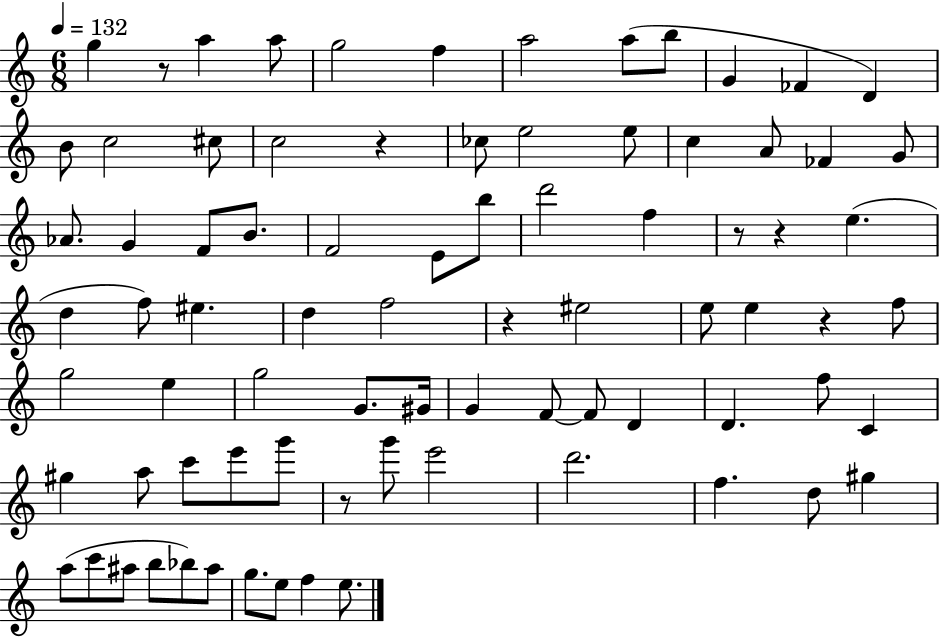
{
  \clef treble
  \numericTimeSignature
  \time 6/8
  \key c \major
  \tempo 4 = 132
  g''4 r8 a''4 a''8 | g''2 f''4 | a''2 a''8( b''8 | g'4 fes'4 d'4) | \break b'8 c''2 cis''8 | c''2 r4 | ces''8 e''2 e''8 | c''4 a'8 fes'4 g'8 | \break aes'8. g'4 f'8 b'8. | f'2 e'8 b''8 | d'''2 f''4 | r8 r4 e''4.( | \break d''4 f''8) eis''4. | d''4 f''2 | r4 eis''2 | e''8 e''4 r4 f''8 | \break g''2 e''4 | g''2 g'8. gis'16 | g'4 f'8~ f'8 d'4 | d'4. f''8 c'4 | \break gis''4 a''8 c'''8 e'''8 g'''8 | r8 g'''8 e'''2 | d'''2. | f''4. d''8 gis''4 | \break a''8( c'''8 ais''8 b''8 bes''8) ais''8 | g''8. e''8 f''4 e''8. | \bar "|."
}